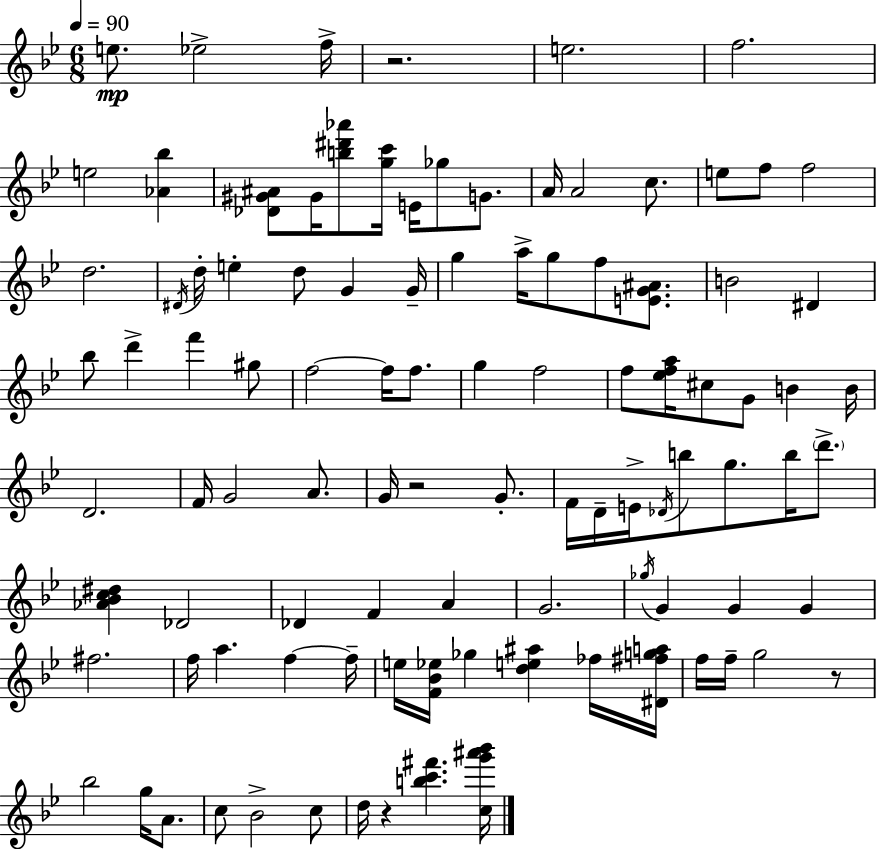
E5/e. Eb5/h F5/s R/h. E5/h. F5/h. E5/h [Ab4,Bb5]/q [Db4,G#4,A#4]/e G#4/s [B5,D#6,Ab6]/e [G5,C6]/s E4/s Gb5/e G4/e. A4/s A4/h C5/e. E5/e F5/e F5/h D5/h. {D#4/s} D5/s E5/q D5/e G4/q G4/s G5/q A5/s G5/e F5/e [E4,G4,A#4]/e. B4/h D#4/q Bb5/e D6/q F6/q G#5/e F5/h F5/s F5/e. G5/q F5/h F5/e [Eb5,F5,A5]/s C#5/e G4/e B4/q B4/s D4/h. F4/s G4/h A4/e. G4/s R/h G4/e. F4/s D4/s E4/s {Db4/s} B5/e G5/e. B5/s D6/e. [Ab4,Bb4,C5,D#5]/q Db4/h Db4/q F4/q A4/q G4/h. {Gb5/s} G4/q G4/q G4/q F#5/h. F5/s A5/q. F5/q F5/s E5/s [F4,Bb4,Eb5]/s Gb5/q [D5,E5,A#5]/q Fb5/s [D#4,F#5,G5,A5]/s F5/s F5/s G5/h R/e Bb5/h G5/s A4/e. C5/e Bb4/h C5/e D5/s R/q [B5,C6,F#6]/q. [C5,G6,A#6,Bb6]/s